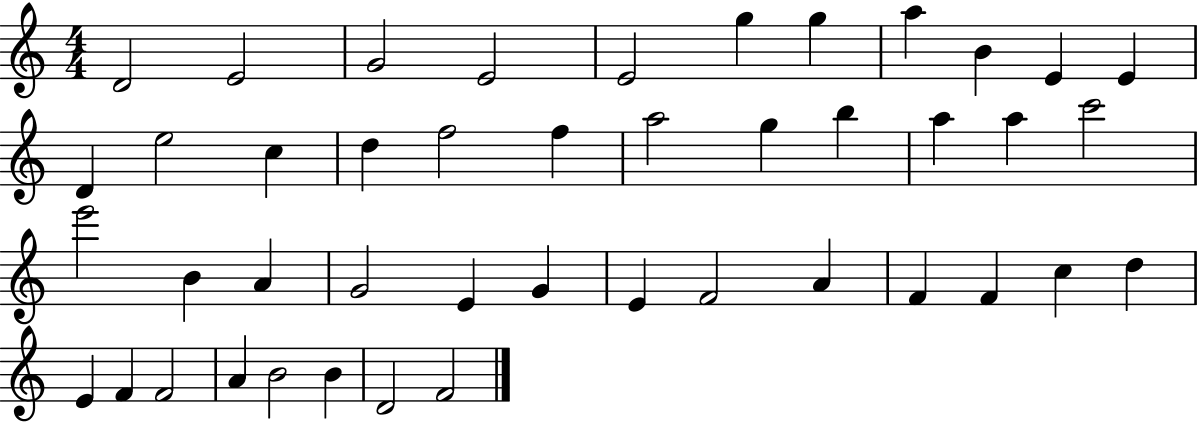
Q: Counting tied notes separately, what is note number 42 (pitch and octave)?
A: B4